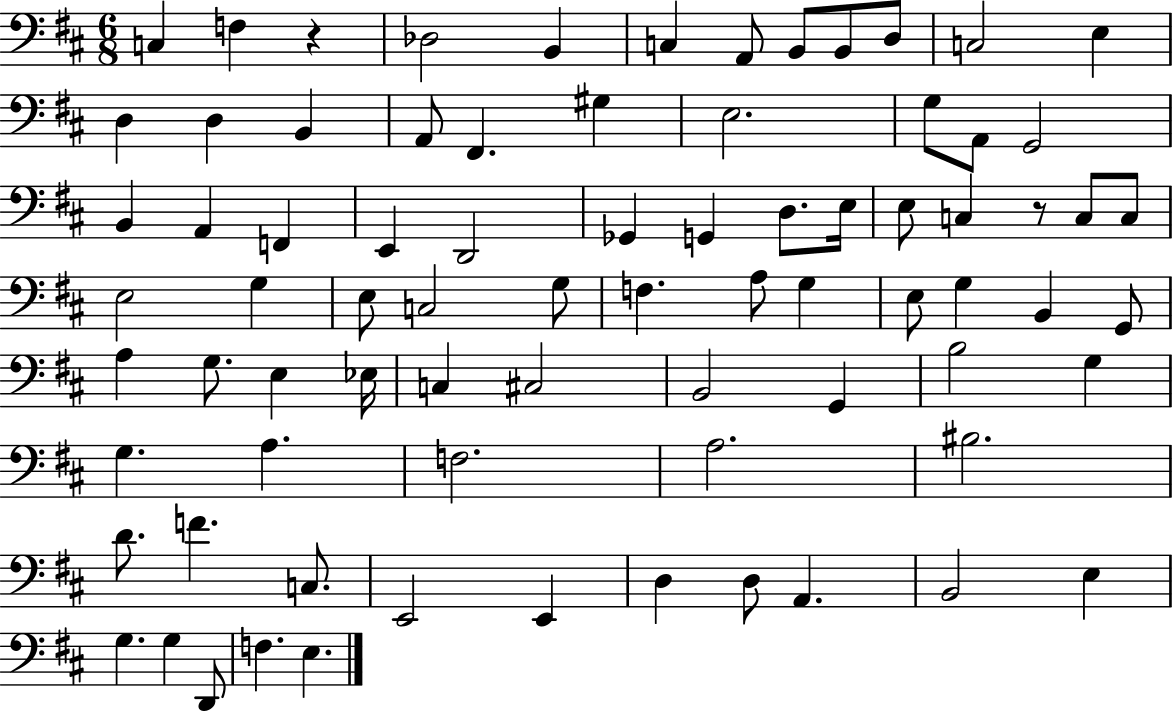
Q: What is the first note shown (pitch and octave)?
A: C3